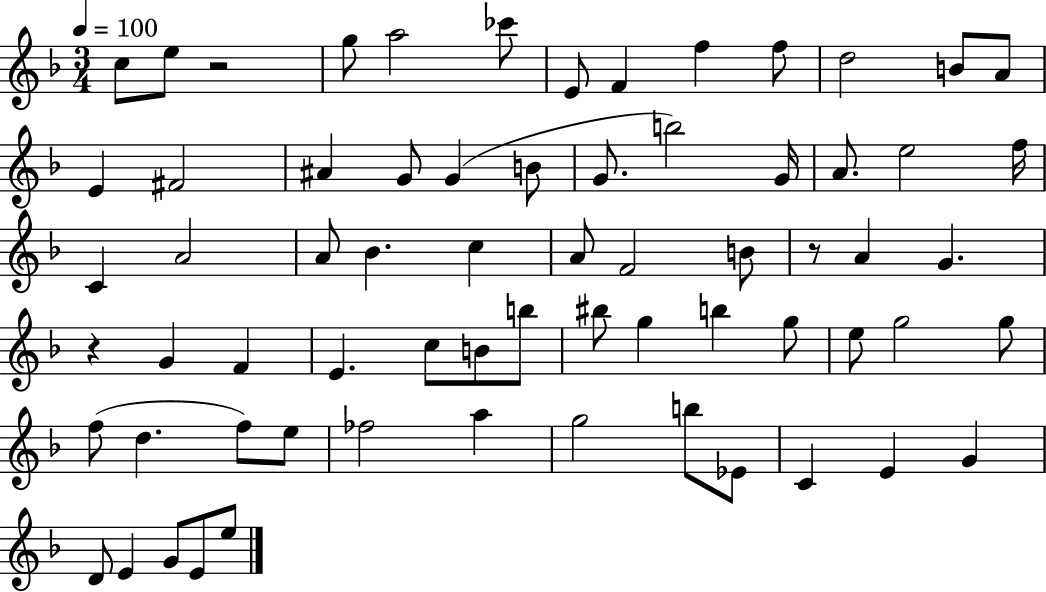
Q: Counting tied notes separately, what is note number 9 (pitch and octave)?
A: F5